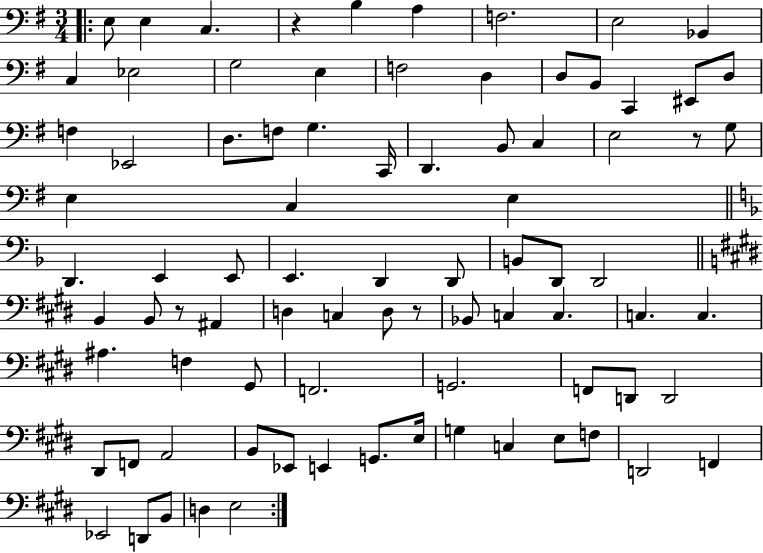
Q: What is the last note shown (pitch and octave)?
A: E3